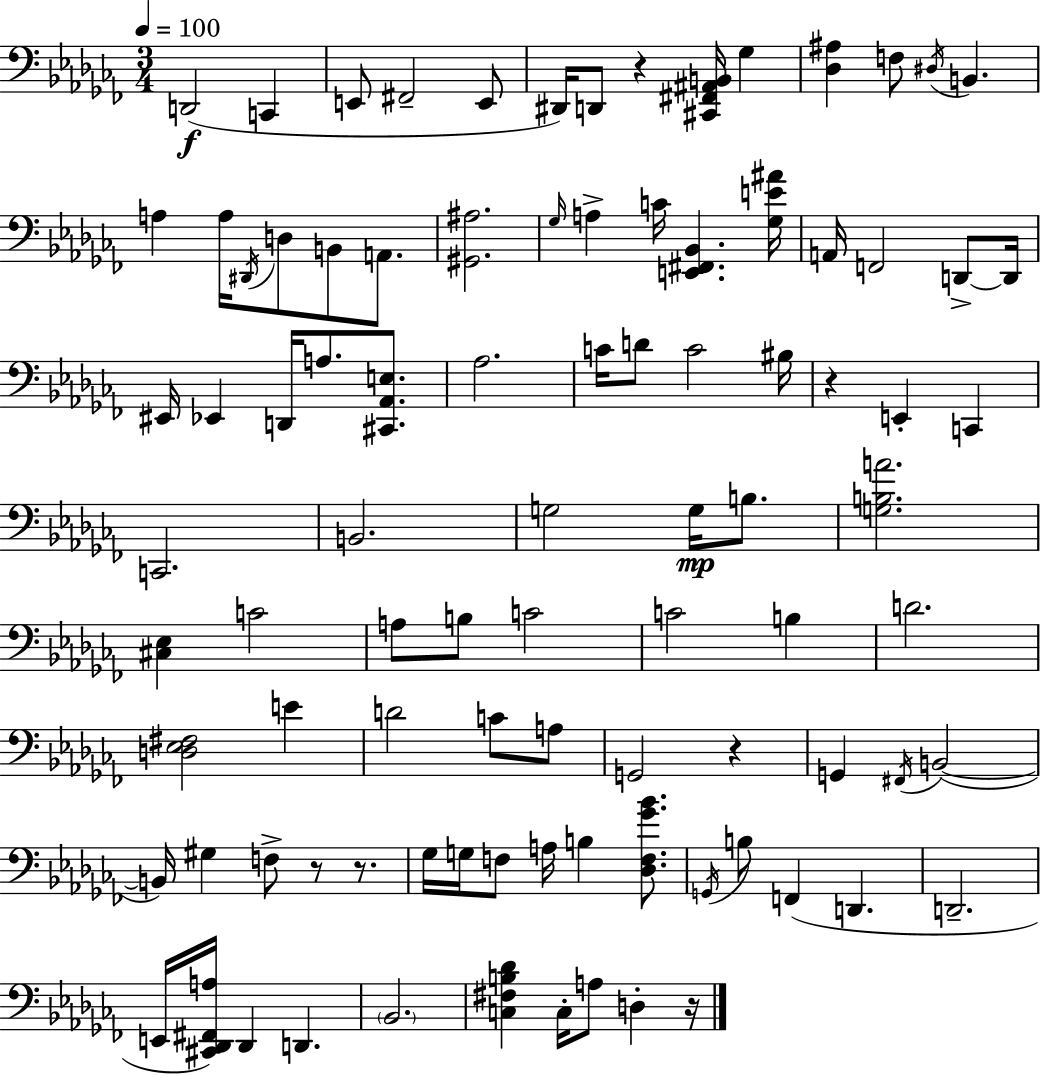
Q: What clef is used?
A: bass